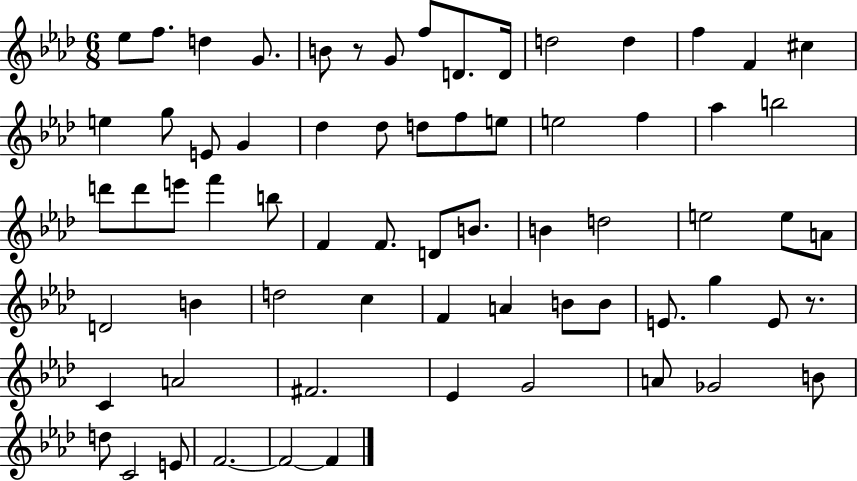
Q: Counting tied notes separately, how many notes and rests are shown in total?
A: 68